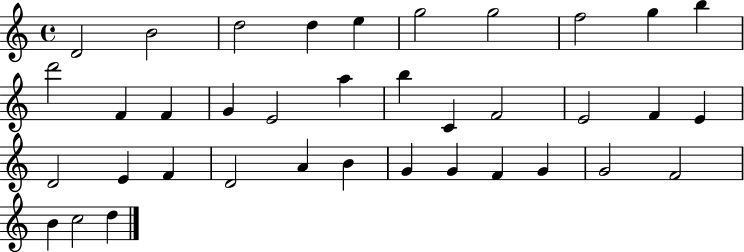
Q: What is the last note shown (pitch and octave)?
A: D5